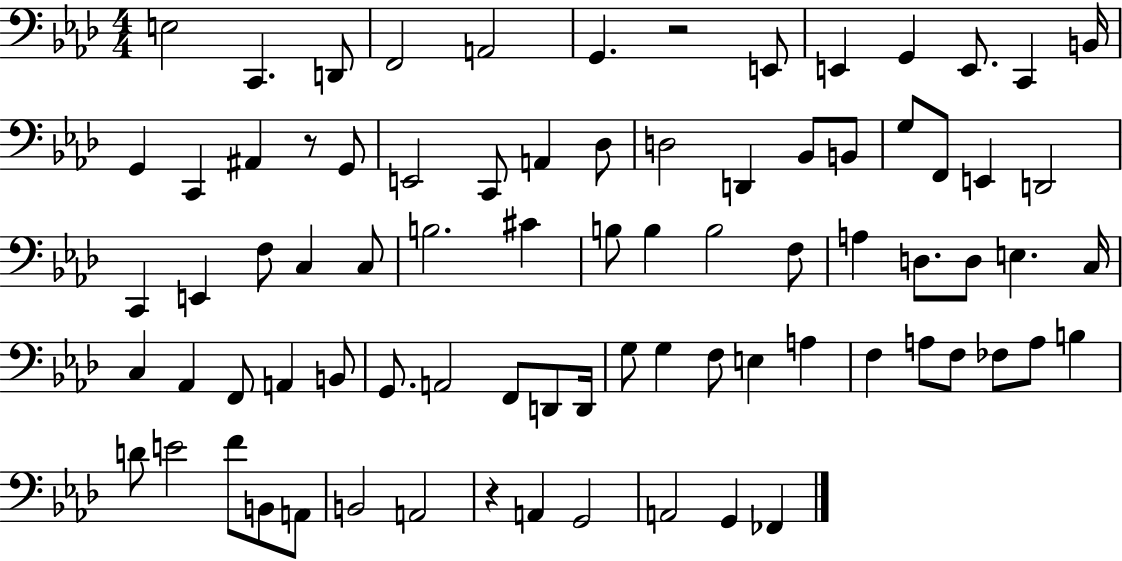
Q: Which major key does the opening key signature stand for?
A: Ab major